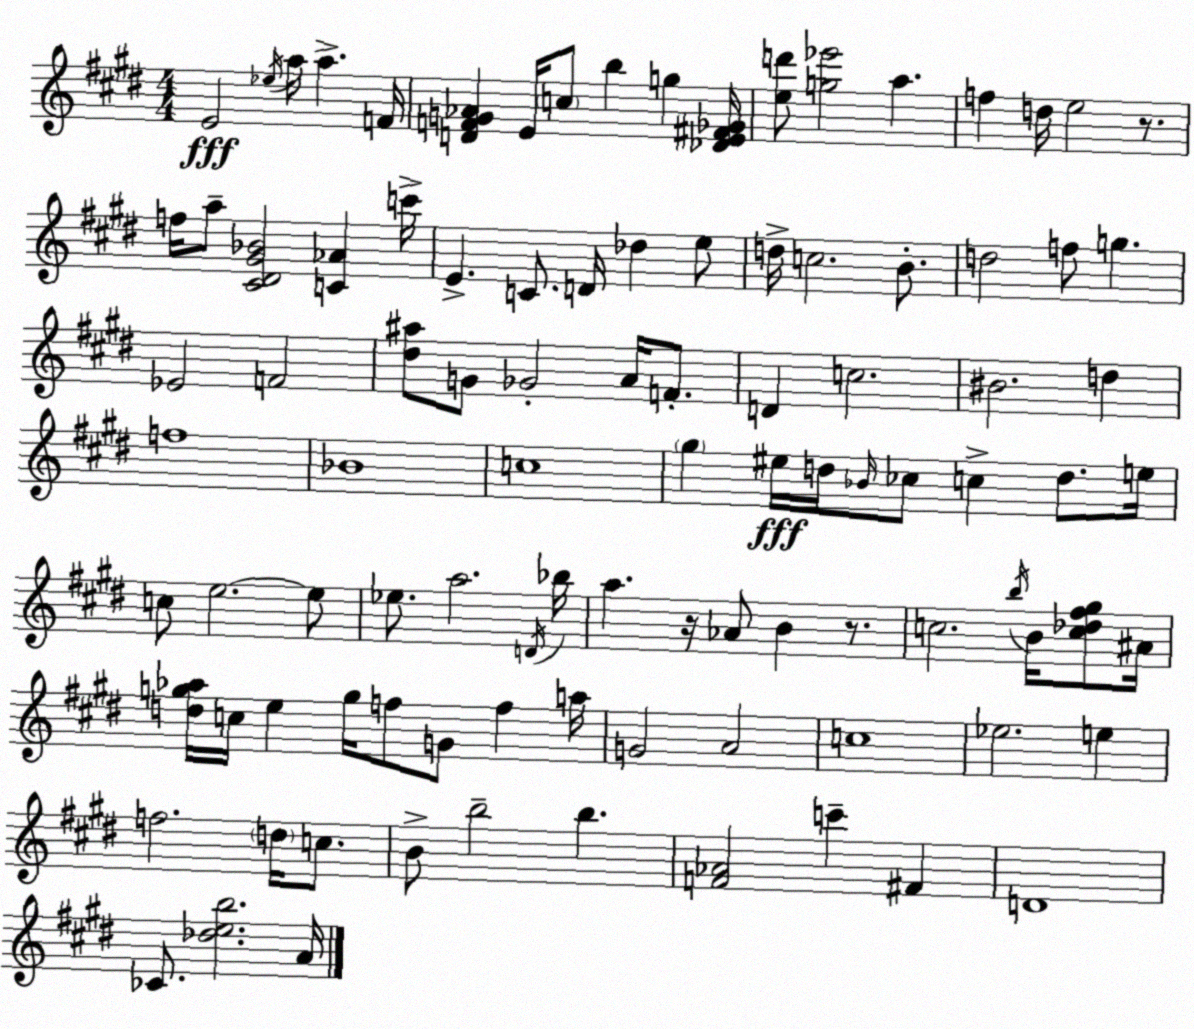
X:1
T:
M:4/4
L:1/8
K:E
!fff!E4 {/_e/2} a/2 !accent!a3 =F/2 | [=D=F=G_A]2 E/2 =c b2 =g2 [_DE^F_G]/2 | [e=d'] [=g_e']4 a3 | =f2 =d/2 e4 z3/2 |
=f/2 !tenuto!a [CDG_B]4 [=C_A]2 !accent!=c'/2 | !accent!E3 =C3/2 =D/2 _d2 e | !accent!=d/2 =c6 .B3/2 | =d4 =f =g3 |
_E4 =F4 | [d^a] =G ._G4 =A/2 .=F3/2 | =D2 =c6 | ^B6 =d2 |
=f8 | _B8 | =c8 | g2 !fff!^e/2 =d/2 {_B/2} _c !accent!=c2 =d3/2 =e/2 |
=c e6- e | _e3/2 a6 {/=D/2} _b/2 | a3 z/2 _A B2 z3/2 | =c6 {/b/2} B/2 [=c_dfg] ^A/2 |
[=d=g_a]/2 =c/2 e2 =g/2 =f =G =f2 =a/2 | =G4 A4 | =c8 | _e6 =e2 |
=f6 =d/2 =c3/2 | !accent!B !tenuto!b4 b3 | [=F_A]4 !tenuto!=c'2 ^F2 | =D8 |
_C3/2 [_deb]6 A/2 |]